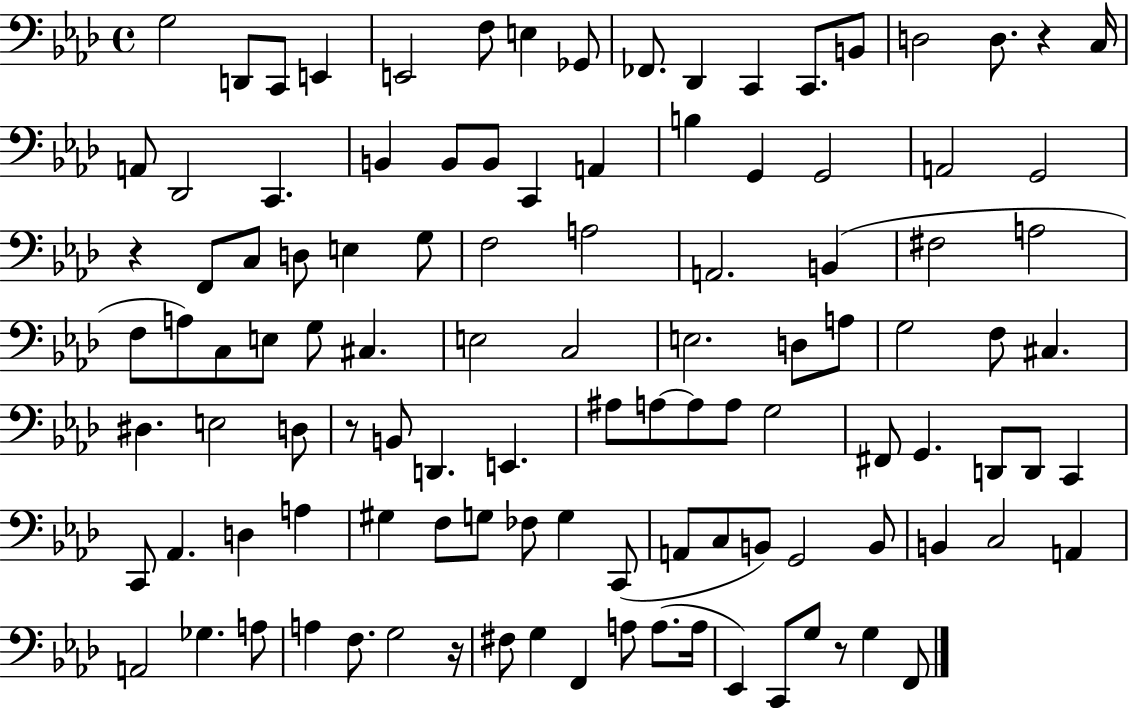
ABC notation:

X:1
T:
M:C
L:1/8
K:Ab clef=bass
G,4 =D,, C,, =E,,2 | =E,,4 F, =E,2 _G,, | _F,,3/2 D,,2 C,,2 C,,3/2 =B,, | =D,4 =D,3/2 z2 C,/2 |
=A,, D,,4 C,,3 | =B,,2 =B,, =B,, C,,2 =A,,2 | =B,2 G,,2 G,,4 | =A,,4 G,,4 |
z2 F,, C, =D, =E,2 G, | F,4 =A,4 | =A,,6 (=B,,2 | ^F,4 =A,4 |
F, =A,) C, =E, G, ^C,3 | =E,4 C,4 | =E,6 =D, =A, | G,4 F, ^C,3 |
^D,3 =E,4 =D, | z =B,, =D,,3 =E,,3 | ^A, =A,- =A, =A, G,4 | ^F,, G,,3 =D,, =D,, C,,2 |
C,, A,,3 =D,2 =A,2 | ^G,2 F, =G, _F, =G,2 (C,, | =A,, C, =B,,) G,,4 =B,, | =B,,2 C,4 =A,,2 |
=A,,4 _G,3 =A, | =A,2 F,3/2 G,4 z/2 | ^F, G,2 =F,,2 =A, (=A,3/2 =A,/2 | E,,2) C,, G, z G,2 F,, |]